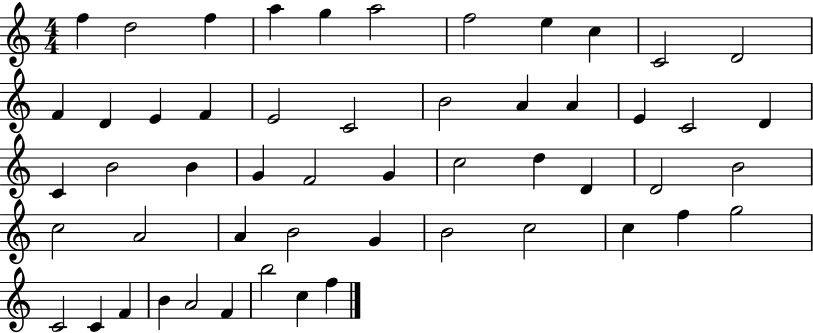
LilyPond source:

{
  \clef treble
  \numericTimeSignature
  \time 4/4
  \key c \major
  f''4 d''2 f''4 | a''4 g''4 a''2 | f''2 e''4 c''4 | c'2 d'2 | \break f'4 d'4 e'4 f'4 | e'2 c'2 | b'2 a'4 a'4 | e'4 c'2 d'4 | \break c'4 b'2 b'4 | g'4 f'2 g'4 | c''2 d''4 d'4 | d'2 b'2 | \break c''2 a'2 | a'4 b'2 g'4 | b'2 c''2 | c''4 f''4 g''2 | \break c'2 c'4 f'4 | b'4 a'2 f'4 | b''2 c''4 f''4 | \bar "|."
}